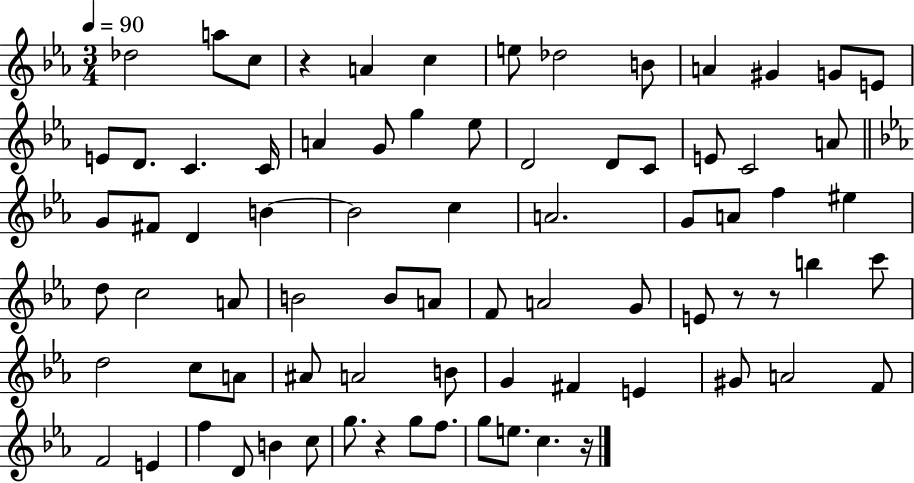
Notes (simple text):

Db5/h A5/e C5/e R/q A4/q C5/q E5/e Db5/h B4/e A4/q G#4/q G4/e E4/e E4/e D4/e. C4/q. C4/s A4/q G4/e G5/q Eb5/e D4/h D4/e C4/e E4/e C4/h A4/e G4/e F#4/e D4/q B4/q B4/h C5/q A4/h. G4/e A4/e F5/q E#5/q D5/e C5/h A4/e B4/h B4/e A4/e F4/e A4/h G4/e E4/e R/e R/e B5/q C6/e D5/h C5/e A4/e A#4/e A4/h B4/e G4/q F#4/q E4/q G#4/e A4/h F4/e F4/h E4/q F5/q D4/e B4/q C5/e G5/e. R/q G5/e F5/e. G5/e E5/e. C5/q. R/s